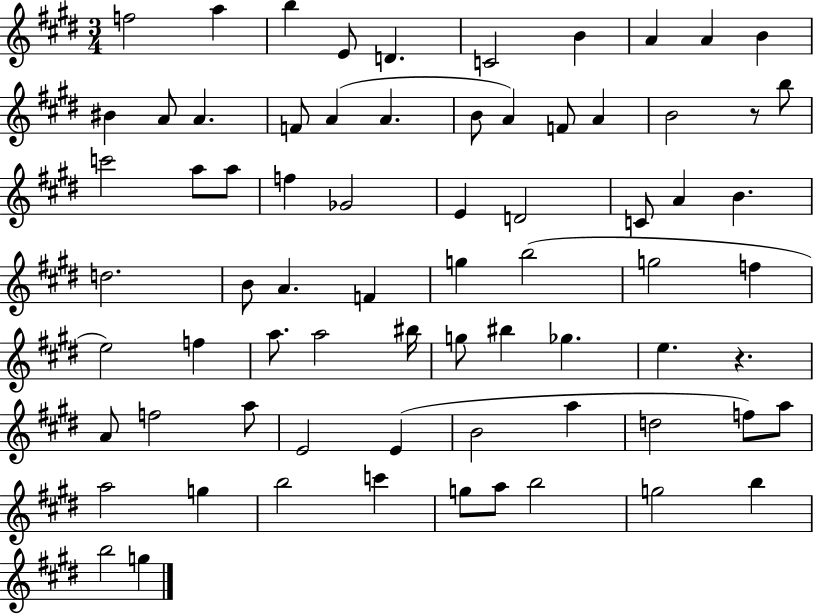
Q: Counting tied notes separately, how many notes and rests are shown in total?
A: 72